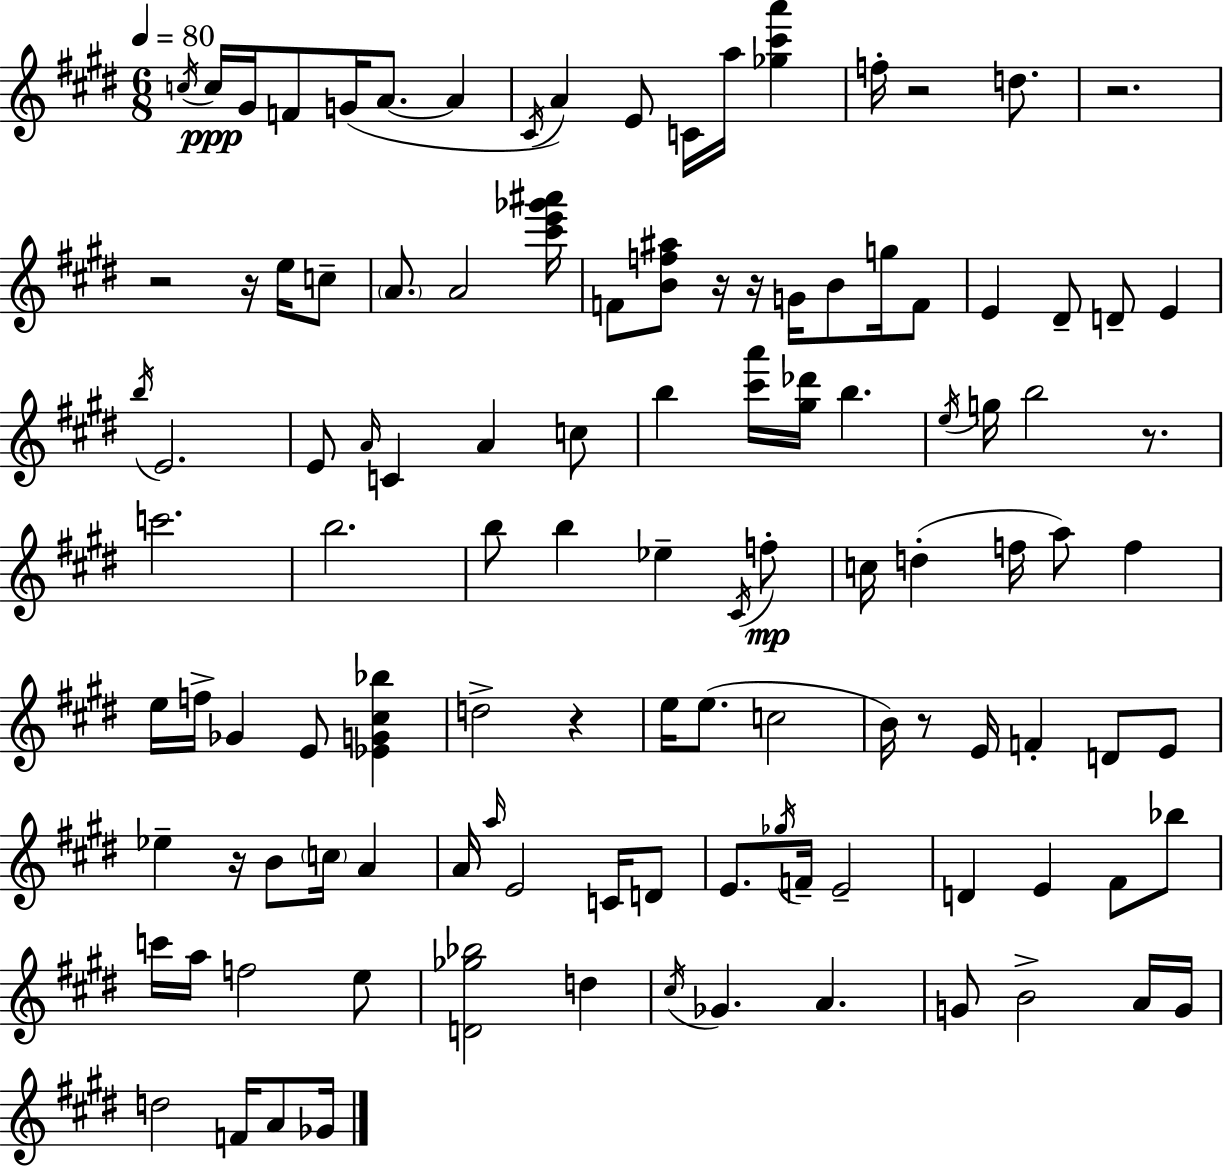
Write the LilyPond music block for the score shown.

{
  \clef treble
  \numericTimeSignature
  \time 6/8
  \key e \major
  \tempo 4 = 80
  \acciaccatura { c''16 }\ppp c''16 gis'16 f'8 g'16( a'8.~ a'4 | \acciaccatura { cis'16 }) a'4 e'8 c'16 a''16 <ges'' cis''' a'''>4 | f''16-. r2 d''8. | r2. | \break r2 r16 e''16 c''8-- | \parenthesize a'8. a'2 <cis''' e''' ges''' ais'''>16 | f'8 <b' f'' ais''>8 r16 r16 g'16 b'8 g''16 f'8 | e'4 dis'8-- d'8-- e'4 | \break \acciaccatura { b''16 } e'2. | e'8 \grace { a'16 } c'4 a'4 c''8 | b''4 <cis''' a'''>16 <gis'' des'''>16 b''4. | \acciaccatura { e''16 } g''16 b''2 r8. | \break c'''2. | b''2. | b''8 b''4 ees''4-- \acciaccatura { cis'16 } f''8-.\mp | c''16 d''4-.( f''16 a''8) f''4 | \break e''16 f''16-> ges'4 e'8 <ees' g' cis'' bes''>4 | d''2-> r4 | e''16 e''8.( c''2 | b'16) r8 e'16 f'4-. d'8 e'8 | \break ees''4-- r16 b'8 \parenthesize c''16 a'4 | a'16 \grace { a''16 } e'2 c'16 d'8 | e'8. \acciaccatura { ges''16 } f'16-- e'2-- | d'4 e'4 fis'8 bes''8 | \break c'''16 a''16 f''2 e''8 | <d' ges'' bes''>2 d''4 | \acciaccatura { cis''16 } ges'4. a'4. | g'8 b'2-> a'16 g'16 | \break d''2 f'16 a'8 ges'16 | \bar "|."
}